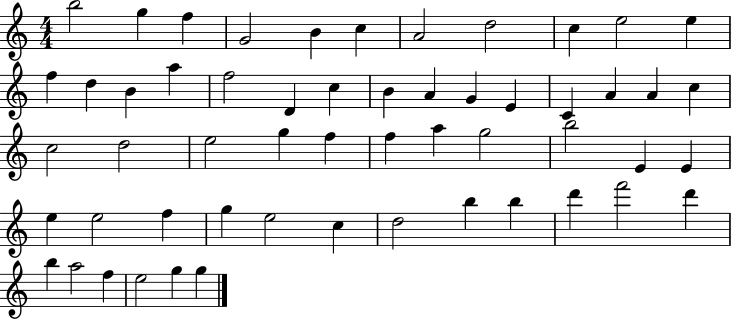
B5/h G5/q F5/q G4/h B4/q C5/q A4/h D5/h C5/q E5/h E5/q F5/q D5/q B4/q A5/q F5/h D4/q C5/q B4/q A4/q G4/q E4/q C4/q A4/q A4/q C5/q C5/h D5/h E5/h G5/q F5/q F5/q A5/q G5/h B5/h E4/q E4/q E5/q E5/h F5/q G5/q E5/h C5/q D5/h B5/q B5/q D6/q F6/h D6/q B5/q A5/h F5/q E5/h G5/q G5/q